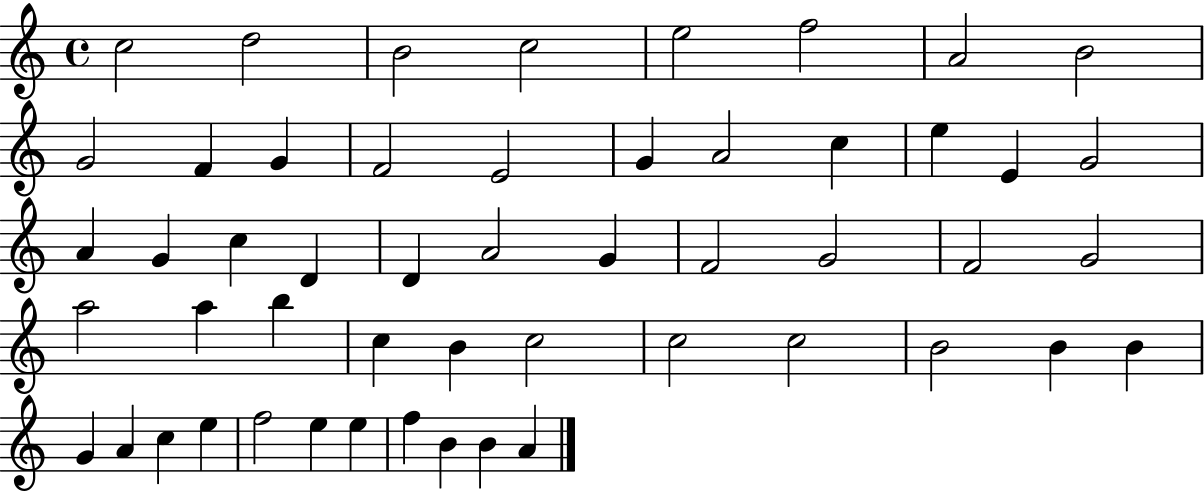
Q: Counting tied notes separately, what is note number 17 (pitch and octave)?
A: E5